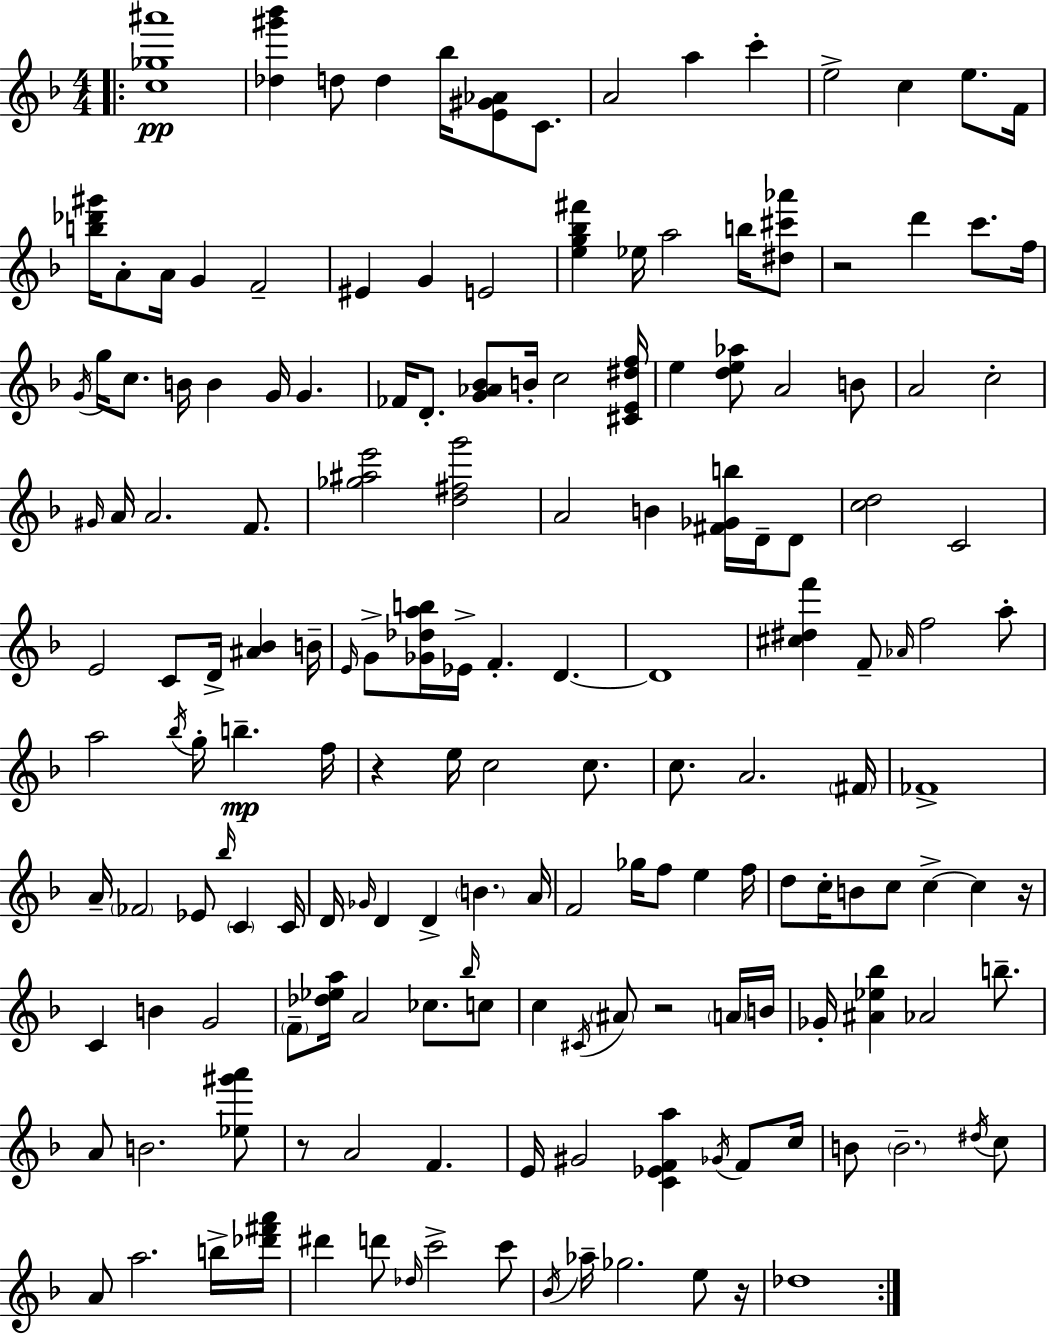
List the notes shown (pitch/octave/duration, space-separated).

[C5,Gb5,A#6]/w [Db5,G#6,Bb6]/q D5/e D5/q Bb5/s [E4,G#4,Ab4]/e C4/e. A4/h A5/q C6/q E5/h C5/q E5/e. F4/s [B5,Db6,G#6]/s A4/e A4/s G4/q F4/h E#4/q G4/q E4/h [E5,G5,Bb5,F#6]/q Eb5/s A5/h B5/s [D#5,C#6,Ab6]/e R/h D6/q C6/e. F5/s {G4/s} G5/s C5/e. B4/s B4/q G4/s G4/q. Fb4/s D4/e. [G4,Ab4,Bb4]/e B4/s C5/h [C#4,E4,D#5,F5]/s E5/q [D5,E5,Ab5]/e A4/h B4/e A4/h C5/h {G#4/s} A4/s A4/h. F4/e. [Gb5,A#5,E6]/h [D5,F#5,G6]/h A4/h B4/q [F#4,Gb4,B5]/s D4/s D4/e [C5,D5]/h C4/h E4/h C4/e D4/s [A#4,Bb4]/q B4/s {E4/s} G4/e [Gb4,Db5,A5,B5]/s Eb4/s F4/q. D4/q. D4/w [C#5,D#5,F6]/q F4/e {Ab4/s} F5/h A5/e A5/h {Bb5/s} G5/s B5/q. F5/s R/q E5/s C5/h C5/e. C5/e. A4/h. F#4/s Fb4/w A4/s Fb4/h Eb4/e {Bb5/s} C4/q C4/s D4/s {Gb4/s} D4/q D4/q B4/q. A4/s F4/h Gb5/s F5/e E5/q F5/s D5/e C5/s B4/e C5/e C5/q C5/q R/s C4/q B4/q G4/h F4/e [Db5,Eb5,A5]/s A4/h Cb5/e. {Bb5/s} C5/e C5/q {C#4/s} A#4/e R/h A4/s B4/s Gb4/s [A#4,Eb5,Bb5]/q Ab4/h B5/e. A4/e B4/h. [Eb5,G#6,A6]/e R/e A4/h F4/q. E4/s G#4/h [C4,Eb4,F4,A5]/q {Gb4/s} F4/e C5/s B4/e B4/h. {D#5/s} C5/e A4/e A5/h. B5/s [Db6,F#6,A6]/s D#6/q D6/e {Db5/s} C6/h C6/e {Bb4/s} Ab5/s Gb5/h. E5/e R/s Db5/w